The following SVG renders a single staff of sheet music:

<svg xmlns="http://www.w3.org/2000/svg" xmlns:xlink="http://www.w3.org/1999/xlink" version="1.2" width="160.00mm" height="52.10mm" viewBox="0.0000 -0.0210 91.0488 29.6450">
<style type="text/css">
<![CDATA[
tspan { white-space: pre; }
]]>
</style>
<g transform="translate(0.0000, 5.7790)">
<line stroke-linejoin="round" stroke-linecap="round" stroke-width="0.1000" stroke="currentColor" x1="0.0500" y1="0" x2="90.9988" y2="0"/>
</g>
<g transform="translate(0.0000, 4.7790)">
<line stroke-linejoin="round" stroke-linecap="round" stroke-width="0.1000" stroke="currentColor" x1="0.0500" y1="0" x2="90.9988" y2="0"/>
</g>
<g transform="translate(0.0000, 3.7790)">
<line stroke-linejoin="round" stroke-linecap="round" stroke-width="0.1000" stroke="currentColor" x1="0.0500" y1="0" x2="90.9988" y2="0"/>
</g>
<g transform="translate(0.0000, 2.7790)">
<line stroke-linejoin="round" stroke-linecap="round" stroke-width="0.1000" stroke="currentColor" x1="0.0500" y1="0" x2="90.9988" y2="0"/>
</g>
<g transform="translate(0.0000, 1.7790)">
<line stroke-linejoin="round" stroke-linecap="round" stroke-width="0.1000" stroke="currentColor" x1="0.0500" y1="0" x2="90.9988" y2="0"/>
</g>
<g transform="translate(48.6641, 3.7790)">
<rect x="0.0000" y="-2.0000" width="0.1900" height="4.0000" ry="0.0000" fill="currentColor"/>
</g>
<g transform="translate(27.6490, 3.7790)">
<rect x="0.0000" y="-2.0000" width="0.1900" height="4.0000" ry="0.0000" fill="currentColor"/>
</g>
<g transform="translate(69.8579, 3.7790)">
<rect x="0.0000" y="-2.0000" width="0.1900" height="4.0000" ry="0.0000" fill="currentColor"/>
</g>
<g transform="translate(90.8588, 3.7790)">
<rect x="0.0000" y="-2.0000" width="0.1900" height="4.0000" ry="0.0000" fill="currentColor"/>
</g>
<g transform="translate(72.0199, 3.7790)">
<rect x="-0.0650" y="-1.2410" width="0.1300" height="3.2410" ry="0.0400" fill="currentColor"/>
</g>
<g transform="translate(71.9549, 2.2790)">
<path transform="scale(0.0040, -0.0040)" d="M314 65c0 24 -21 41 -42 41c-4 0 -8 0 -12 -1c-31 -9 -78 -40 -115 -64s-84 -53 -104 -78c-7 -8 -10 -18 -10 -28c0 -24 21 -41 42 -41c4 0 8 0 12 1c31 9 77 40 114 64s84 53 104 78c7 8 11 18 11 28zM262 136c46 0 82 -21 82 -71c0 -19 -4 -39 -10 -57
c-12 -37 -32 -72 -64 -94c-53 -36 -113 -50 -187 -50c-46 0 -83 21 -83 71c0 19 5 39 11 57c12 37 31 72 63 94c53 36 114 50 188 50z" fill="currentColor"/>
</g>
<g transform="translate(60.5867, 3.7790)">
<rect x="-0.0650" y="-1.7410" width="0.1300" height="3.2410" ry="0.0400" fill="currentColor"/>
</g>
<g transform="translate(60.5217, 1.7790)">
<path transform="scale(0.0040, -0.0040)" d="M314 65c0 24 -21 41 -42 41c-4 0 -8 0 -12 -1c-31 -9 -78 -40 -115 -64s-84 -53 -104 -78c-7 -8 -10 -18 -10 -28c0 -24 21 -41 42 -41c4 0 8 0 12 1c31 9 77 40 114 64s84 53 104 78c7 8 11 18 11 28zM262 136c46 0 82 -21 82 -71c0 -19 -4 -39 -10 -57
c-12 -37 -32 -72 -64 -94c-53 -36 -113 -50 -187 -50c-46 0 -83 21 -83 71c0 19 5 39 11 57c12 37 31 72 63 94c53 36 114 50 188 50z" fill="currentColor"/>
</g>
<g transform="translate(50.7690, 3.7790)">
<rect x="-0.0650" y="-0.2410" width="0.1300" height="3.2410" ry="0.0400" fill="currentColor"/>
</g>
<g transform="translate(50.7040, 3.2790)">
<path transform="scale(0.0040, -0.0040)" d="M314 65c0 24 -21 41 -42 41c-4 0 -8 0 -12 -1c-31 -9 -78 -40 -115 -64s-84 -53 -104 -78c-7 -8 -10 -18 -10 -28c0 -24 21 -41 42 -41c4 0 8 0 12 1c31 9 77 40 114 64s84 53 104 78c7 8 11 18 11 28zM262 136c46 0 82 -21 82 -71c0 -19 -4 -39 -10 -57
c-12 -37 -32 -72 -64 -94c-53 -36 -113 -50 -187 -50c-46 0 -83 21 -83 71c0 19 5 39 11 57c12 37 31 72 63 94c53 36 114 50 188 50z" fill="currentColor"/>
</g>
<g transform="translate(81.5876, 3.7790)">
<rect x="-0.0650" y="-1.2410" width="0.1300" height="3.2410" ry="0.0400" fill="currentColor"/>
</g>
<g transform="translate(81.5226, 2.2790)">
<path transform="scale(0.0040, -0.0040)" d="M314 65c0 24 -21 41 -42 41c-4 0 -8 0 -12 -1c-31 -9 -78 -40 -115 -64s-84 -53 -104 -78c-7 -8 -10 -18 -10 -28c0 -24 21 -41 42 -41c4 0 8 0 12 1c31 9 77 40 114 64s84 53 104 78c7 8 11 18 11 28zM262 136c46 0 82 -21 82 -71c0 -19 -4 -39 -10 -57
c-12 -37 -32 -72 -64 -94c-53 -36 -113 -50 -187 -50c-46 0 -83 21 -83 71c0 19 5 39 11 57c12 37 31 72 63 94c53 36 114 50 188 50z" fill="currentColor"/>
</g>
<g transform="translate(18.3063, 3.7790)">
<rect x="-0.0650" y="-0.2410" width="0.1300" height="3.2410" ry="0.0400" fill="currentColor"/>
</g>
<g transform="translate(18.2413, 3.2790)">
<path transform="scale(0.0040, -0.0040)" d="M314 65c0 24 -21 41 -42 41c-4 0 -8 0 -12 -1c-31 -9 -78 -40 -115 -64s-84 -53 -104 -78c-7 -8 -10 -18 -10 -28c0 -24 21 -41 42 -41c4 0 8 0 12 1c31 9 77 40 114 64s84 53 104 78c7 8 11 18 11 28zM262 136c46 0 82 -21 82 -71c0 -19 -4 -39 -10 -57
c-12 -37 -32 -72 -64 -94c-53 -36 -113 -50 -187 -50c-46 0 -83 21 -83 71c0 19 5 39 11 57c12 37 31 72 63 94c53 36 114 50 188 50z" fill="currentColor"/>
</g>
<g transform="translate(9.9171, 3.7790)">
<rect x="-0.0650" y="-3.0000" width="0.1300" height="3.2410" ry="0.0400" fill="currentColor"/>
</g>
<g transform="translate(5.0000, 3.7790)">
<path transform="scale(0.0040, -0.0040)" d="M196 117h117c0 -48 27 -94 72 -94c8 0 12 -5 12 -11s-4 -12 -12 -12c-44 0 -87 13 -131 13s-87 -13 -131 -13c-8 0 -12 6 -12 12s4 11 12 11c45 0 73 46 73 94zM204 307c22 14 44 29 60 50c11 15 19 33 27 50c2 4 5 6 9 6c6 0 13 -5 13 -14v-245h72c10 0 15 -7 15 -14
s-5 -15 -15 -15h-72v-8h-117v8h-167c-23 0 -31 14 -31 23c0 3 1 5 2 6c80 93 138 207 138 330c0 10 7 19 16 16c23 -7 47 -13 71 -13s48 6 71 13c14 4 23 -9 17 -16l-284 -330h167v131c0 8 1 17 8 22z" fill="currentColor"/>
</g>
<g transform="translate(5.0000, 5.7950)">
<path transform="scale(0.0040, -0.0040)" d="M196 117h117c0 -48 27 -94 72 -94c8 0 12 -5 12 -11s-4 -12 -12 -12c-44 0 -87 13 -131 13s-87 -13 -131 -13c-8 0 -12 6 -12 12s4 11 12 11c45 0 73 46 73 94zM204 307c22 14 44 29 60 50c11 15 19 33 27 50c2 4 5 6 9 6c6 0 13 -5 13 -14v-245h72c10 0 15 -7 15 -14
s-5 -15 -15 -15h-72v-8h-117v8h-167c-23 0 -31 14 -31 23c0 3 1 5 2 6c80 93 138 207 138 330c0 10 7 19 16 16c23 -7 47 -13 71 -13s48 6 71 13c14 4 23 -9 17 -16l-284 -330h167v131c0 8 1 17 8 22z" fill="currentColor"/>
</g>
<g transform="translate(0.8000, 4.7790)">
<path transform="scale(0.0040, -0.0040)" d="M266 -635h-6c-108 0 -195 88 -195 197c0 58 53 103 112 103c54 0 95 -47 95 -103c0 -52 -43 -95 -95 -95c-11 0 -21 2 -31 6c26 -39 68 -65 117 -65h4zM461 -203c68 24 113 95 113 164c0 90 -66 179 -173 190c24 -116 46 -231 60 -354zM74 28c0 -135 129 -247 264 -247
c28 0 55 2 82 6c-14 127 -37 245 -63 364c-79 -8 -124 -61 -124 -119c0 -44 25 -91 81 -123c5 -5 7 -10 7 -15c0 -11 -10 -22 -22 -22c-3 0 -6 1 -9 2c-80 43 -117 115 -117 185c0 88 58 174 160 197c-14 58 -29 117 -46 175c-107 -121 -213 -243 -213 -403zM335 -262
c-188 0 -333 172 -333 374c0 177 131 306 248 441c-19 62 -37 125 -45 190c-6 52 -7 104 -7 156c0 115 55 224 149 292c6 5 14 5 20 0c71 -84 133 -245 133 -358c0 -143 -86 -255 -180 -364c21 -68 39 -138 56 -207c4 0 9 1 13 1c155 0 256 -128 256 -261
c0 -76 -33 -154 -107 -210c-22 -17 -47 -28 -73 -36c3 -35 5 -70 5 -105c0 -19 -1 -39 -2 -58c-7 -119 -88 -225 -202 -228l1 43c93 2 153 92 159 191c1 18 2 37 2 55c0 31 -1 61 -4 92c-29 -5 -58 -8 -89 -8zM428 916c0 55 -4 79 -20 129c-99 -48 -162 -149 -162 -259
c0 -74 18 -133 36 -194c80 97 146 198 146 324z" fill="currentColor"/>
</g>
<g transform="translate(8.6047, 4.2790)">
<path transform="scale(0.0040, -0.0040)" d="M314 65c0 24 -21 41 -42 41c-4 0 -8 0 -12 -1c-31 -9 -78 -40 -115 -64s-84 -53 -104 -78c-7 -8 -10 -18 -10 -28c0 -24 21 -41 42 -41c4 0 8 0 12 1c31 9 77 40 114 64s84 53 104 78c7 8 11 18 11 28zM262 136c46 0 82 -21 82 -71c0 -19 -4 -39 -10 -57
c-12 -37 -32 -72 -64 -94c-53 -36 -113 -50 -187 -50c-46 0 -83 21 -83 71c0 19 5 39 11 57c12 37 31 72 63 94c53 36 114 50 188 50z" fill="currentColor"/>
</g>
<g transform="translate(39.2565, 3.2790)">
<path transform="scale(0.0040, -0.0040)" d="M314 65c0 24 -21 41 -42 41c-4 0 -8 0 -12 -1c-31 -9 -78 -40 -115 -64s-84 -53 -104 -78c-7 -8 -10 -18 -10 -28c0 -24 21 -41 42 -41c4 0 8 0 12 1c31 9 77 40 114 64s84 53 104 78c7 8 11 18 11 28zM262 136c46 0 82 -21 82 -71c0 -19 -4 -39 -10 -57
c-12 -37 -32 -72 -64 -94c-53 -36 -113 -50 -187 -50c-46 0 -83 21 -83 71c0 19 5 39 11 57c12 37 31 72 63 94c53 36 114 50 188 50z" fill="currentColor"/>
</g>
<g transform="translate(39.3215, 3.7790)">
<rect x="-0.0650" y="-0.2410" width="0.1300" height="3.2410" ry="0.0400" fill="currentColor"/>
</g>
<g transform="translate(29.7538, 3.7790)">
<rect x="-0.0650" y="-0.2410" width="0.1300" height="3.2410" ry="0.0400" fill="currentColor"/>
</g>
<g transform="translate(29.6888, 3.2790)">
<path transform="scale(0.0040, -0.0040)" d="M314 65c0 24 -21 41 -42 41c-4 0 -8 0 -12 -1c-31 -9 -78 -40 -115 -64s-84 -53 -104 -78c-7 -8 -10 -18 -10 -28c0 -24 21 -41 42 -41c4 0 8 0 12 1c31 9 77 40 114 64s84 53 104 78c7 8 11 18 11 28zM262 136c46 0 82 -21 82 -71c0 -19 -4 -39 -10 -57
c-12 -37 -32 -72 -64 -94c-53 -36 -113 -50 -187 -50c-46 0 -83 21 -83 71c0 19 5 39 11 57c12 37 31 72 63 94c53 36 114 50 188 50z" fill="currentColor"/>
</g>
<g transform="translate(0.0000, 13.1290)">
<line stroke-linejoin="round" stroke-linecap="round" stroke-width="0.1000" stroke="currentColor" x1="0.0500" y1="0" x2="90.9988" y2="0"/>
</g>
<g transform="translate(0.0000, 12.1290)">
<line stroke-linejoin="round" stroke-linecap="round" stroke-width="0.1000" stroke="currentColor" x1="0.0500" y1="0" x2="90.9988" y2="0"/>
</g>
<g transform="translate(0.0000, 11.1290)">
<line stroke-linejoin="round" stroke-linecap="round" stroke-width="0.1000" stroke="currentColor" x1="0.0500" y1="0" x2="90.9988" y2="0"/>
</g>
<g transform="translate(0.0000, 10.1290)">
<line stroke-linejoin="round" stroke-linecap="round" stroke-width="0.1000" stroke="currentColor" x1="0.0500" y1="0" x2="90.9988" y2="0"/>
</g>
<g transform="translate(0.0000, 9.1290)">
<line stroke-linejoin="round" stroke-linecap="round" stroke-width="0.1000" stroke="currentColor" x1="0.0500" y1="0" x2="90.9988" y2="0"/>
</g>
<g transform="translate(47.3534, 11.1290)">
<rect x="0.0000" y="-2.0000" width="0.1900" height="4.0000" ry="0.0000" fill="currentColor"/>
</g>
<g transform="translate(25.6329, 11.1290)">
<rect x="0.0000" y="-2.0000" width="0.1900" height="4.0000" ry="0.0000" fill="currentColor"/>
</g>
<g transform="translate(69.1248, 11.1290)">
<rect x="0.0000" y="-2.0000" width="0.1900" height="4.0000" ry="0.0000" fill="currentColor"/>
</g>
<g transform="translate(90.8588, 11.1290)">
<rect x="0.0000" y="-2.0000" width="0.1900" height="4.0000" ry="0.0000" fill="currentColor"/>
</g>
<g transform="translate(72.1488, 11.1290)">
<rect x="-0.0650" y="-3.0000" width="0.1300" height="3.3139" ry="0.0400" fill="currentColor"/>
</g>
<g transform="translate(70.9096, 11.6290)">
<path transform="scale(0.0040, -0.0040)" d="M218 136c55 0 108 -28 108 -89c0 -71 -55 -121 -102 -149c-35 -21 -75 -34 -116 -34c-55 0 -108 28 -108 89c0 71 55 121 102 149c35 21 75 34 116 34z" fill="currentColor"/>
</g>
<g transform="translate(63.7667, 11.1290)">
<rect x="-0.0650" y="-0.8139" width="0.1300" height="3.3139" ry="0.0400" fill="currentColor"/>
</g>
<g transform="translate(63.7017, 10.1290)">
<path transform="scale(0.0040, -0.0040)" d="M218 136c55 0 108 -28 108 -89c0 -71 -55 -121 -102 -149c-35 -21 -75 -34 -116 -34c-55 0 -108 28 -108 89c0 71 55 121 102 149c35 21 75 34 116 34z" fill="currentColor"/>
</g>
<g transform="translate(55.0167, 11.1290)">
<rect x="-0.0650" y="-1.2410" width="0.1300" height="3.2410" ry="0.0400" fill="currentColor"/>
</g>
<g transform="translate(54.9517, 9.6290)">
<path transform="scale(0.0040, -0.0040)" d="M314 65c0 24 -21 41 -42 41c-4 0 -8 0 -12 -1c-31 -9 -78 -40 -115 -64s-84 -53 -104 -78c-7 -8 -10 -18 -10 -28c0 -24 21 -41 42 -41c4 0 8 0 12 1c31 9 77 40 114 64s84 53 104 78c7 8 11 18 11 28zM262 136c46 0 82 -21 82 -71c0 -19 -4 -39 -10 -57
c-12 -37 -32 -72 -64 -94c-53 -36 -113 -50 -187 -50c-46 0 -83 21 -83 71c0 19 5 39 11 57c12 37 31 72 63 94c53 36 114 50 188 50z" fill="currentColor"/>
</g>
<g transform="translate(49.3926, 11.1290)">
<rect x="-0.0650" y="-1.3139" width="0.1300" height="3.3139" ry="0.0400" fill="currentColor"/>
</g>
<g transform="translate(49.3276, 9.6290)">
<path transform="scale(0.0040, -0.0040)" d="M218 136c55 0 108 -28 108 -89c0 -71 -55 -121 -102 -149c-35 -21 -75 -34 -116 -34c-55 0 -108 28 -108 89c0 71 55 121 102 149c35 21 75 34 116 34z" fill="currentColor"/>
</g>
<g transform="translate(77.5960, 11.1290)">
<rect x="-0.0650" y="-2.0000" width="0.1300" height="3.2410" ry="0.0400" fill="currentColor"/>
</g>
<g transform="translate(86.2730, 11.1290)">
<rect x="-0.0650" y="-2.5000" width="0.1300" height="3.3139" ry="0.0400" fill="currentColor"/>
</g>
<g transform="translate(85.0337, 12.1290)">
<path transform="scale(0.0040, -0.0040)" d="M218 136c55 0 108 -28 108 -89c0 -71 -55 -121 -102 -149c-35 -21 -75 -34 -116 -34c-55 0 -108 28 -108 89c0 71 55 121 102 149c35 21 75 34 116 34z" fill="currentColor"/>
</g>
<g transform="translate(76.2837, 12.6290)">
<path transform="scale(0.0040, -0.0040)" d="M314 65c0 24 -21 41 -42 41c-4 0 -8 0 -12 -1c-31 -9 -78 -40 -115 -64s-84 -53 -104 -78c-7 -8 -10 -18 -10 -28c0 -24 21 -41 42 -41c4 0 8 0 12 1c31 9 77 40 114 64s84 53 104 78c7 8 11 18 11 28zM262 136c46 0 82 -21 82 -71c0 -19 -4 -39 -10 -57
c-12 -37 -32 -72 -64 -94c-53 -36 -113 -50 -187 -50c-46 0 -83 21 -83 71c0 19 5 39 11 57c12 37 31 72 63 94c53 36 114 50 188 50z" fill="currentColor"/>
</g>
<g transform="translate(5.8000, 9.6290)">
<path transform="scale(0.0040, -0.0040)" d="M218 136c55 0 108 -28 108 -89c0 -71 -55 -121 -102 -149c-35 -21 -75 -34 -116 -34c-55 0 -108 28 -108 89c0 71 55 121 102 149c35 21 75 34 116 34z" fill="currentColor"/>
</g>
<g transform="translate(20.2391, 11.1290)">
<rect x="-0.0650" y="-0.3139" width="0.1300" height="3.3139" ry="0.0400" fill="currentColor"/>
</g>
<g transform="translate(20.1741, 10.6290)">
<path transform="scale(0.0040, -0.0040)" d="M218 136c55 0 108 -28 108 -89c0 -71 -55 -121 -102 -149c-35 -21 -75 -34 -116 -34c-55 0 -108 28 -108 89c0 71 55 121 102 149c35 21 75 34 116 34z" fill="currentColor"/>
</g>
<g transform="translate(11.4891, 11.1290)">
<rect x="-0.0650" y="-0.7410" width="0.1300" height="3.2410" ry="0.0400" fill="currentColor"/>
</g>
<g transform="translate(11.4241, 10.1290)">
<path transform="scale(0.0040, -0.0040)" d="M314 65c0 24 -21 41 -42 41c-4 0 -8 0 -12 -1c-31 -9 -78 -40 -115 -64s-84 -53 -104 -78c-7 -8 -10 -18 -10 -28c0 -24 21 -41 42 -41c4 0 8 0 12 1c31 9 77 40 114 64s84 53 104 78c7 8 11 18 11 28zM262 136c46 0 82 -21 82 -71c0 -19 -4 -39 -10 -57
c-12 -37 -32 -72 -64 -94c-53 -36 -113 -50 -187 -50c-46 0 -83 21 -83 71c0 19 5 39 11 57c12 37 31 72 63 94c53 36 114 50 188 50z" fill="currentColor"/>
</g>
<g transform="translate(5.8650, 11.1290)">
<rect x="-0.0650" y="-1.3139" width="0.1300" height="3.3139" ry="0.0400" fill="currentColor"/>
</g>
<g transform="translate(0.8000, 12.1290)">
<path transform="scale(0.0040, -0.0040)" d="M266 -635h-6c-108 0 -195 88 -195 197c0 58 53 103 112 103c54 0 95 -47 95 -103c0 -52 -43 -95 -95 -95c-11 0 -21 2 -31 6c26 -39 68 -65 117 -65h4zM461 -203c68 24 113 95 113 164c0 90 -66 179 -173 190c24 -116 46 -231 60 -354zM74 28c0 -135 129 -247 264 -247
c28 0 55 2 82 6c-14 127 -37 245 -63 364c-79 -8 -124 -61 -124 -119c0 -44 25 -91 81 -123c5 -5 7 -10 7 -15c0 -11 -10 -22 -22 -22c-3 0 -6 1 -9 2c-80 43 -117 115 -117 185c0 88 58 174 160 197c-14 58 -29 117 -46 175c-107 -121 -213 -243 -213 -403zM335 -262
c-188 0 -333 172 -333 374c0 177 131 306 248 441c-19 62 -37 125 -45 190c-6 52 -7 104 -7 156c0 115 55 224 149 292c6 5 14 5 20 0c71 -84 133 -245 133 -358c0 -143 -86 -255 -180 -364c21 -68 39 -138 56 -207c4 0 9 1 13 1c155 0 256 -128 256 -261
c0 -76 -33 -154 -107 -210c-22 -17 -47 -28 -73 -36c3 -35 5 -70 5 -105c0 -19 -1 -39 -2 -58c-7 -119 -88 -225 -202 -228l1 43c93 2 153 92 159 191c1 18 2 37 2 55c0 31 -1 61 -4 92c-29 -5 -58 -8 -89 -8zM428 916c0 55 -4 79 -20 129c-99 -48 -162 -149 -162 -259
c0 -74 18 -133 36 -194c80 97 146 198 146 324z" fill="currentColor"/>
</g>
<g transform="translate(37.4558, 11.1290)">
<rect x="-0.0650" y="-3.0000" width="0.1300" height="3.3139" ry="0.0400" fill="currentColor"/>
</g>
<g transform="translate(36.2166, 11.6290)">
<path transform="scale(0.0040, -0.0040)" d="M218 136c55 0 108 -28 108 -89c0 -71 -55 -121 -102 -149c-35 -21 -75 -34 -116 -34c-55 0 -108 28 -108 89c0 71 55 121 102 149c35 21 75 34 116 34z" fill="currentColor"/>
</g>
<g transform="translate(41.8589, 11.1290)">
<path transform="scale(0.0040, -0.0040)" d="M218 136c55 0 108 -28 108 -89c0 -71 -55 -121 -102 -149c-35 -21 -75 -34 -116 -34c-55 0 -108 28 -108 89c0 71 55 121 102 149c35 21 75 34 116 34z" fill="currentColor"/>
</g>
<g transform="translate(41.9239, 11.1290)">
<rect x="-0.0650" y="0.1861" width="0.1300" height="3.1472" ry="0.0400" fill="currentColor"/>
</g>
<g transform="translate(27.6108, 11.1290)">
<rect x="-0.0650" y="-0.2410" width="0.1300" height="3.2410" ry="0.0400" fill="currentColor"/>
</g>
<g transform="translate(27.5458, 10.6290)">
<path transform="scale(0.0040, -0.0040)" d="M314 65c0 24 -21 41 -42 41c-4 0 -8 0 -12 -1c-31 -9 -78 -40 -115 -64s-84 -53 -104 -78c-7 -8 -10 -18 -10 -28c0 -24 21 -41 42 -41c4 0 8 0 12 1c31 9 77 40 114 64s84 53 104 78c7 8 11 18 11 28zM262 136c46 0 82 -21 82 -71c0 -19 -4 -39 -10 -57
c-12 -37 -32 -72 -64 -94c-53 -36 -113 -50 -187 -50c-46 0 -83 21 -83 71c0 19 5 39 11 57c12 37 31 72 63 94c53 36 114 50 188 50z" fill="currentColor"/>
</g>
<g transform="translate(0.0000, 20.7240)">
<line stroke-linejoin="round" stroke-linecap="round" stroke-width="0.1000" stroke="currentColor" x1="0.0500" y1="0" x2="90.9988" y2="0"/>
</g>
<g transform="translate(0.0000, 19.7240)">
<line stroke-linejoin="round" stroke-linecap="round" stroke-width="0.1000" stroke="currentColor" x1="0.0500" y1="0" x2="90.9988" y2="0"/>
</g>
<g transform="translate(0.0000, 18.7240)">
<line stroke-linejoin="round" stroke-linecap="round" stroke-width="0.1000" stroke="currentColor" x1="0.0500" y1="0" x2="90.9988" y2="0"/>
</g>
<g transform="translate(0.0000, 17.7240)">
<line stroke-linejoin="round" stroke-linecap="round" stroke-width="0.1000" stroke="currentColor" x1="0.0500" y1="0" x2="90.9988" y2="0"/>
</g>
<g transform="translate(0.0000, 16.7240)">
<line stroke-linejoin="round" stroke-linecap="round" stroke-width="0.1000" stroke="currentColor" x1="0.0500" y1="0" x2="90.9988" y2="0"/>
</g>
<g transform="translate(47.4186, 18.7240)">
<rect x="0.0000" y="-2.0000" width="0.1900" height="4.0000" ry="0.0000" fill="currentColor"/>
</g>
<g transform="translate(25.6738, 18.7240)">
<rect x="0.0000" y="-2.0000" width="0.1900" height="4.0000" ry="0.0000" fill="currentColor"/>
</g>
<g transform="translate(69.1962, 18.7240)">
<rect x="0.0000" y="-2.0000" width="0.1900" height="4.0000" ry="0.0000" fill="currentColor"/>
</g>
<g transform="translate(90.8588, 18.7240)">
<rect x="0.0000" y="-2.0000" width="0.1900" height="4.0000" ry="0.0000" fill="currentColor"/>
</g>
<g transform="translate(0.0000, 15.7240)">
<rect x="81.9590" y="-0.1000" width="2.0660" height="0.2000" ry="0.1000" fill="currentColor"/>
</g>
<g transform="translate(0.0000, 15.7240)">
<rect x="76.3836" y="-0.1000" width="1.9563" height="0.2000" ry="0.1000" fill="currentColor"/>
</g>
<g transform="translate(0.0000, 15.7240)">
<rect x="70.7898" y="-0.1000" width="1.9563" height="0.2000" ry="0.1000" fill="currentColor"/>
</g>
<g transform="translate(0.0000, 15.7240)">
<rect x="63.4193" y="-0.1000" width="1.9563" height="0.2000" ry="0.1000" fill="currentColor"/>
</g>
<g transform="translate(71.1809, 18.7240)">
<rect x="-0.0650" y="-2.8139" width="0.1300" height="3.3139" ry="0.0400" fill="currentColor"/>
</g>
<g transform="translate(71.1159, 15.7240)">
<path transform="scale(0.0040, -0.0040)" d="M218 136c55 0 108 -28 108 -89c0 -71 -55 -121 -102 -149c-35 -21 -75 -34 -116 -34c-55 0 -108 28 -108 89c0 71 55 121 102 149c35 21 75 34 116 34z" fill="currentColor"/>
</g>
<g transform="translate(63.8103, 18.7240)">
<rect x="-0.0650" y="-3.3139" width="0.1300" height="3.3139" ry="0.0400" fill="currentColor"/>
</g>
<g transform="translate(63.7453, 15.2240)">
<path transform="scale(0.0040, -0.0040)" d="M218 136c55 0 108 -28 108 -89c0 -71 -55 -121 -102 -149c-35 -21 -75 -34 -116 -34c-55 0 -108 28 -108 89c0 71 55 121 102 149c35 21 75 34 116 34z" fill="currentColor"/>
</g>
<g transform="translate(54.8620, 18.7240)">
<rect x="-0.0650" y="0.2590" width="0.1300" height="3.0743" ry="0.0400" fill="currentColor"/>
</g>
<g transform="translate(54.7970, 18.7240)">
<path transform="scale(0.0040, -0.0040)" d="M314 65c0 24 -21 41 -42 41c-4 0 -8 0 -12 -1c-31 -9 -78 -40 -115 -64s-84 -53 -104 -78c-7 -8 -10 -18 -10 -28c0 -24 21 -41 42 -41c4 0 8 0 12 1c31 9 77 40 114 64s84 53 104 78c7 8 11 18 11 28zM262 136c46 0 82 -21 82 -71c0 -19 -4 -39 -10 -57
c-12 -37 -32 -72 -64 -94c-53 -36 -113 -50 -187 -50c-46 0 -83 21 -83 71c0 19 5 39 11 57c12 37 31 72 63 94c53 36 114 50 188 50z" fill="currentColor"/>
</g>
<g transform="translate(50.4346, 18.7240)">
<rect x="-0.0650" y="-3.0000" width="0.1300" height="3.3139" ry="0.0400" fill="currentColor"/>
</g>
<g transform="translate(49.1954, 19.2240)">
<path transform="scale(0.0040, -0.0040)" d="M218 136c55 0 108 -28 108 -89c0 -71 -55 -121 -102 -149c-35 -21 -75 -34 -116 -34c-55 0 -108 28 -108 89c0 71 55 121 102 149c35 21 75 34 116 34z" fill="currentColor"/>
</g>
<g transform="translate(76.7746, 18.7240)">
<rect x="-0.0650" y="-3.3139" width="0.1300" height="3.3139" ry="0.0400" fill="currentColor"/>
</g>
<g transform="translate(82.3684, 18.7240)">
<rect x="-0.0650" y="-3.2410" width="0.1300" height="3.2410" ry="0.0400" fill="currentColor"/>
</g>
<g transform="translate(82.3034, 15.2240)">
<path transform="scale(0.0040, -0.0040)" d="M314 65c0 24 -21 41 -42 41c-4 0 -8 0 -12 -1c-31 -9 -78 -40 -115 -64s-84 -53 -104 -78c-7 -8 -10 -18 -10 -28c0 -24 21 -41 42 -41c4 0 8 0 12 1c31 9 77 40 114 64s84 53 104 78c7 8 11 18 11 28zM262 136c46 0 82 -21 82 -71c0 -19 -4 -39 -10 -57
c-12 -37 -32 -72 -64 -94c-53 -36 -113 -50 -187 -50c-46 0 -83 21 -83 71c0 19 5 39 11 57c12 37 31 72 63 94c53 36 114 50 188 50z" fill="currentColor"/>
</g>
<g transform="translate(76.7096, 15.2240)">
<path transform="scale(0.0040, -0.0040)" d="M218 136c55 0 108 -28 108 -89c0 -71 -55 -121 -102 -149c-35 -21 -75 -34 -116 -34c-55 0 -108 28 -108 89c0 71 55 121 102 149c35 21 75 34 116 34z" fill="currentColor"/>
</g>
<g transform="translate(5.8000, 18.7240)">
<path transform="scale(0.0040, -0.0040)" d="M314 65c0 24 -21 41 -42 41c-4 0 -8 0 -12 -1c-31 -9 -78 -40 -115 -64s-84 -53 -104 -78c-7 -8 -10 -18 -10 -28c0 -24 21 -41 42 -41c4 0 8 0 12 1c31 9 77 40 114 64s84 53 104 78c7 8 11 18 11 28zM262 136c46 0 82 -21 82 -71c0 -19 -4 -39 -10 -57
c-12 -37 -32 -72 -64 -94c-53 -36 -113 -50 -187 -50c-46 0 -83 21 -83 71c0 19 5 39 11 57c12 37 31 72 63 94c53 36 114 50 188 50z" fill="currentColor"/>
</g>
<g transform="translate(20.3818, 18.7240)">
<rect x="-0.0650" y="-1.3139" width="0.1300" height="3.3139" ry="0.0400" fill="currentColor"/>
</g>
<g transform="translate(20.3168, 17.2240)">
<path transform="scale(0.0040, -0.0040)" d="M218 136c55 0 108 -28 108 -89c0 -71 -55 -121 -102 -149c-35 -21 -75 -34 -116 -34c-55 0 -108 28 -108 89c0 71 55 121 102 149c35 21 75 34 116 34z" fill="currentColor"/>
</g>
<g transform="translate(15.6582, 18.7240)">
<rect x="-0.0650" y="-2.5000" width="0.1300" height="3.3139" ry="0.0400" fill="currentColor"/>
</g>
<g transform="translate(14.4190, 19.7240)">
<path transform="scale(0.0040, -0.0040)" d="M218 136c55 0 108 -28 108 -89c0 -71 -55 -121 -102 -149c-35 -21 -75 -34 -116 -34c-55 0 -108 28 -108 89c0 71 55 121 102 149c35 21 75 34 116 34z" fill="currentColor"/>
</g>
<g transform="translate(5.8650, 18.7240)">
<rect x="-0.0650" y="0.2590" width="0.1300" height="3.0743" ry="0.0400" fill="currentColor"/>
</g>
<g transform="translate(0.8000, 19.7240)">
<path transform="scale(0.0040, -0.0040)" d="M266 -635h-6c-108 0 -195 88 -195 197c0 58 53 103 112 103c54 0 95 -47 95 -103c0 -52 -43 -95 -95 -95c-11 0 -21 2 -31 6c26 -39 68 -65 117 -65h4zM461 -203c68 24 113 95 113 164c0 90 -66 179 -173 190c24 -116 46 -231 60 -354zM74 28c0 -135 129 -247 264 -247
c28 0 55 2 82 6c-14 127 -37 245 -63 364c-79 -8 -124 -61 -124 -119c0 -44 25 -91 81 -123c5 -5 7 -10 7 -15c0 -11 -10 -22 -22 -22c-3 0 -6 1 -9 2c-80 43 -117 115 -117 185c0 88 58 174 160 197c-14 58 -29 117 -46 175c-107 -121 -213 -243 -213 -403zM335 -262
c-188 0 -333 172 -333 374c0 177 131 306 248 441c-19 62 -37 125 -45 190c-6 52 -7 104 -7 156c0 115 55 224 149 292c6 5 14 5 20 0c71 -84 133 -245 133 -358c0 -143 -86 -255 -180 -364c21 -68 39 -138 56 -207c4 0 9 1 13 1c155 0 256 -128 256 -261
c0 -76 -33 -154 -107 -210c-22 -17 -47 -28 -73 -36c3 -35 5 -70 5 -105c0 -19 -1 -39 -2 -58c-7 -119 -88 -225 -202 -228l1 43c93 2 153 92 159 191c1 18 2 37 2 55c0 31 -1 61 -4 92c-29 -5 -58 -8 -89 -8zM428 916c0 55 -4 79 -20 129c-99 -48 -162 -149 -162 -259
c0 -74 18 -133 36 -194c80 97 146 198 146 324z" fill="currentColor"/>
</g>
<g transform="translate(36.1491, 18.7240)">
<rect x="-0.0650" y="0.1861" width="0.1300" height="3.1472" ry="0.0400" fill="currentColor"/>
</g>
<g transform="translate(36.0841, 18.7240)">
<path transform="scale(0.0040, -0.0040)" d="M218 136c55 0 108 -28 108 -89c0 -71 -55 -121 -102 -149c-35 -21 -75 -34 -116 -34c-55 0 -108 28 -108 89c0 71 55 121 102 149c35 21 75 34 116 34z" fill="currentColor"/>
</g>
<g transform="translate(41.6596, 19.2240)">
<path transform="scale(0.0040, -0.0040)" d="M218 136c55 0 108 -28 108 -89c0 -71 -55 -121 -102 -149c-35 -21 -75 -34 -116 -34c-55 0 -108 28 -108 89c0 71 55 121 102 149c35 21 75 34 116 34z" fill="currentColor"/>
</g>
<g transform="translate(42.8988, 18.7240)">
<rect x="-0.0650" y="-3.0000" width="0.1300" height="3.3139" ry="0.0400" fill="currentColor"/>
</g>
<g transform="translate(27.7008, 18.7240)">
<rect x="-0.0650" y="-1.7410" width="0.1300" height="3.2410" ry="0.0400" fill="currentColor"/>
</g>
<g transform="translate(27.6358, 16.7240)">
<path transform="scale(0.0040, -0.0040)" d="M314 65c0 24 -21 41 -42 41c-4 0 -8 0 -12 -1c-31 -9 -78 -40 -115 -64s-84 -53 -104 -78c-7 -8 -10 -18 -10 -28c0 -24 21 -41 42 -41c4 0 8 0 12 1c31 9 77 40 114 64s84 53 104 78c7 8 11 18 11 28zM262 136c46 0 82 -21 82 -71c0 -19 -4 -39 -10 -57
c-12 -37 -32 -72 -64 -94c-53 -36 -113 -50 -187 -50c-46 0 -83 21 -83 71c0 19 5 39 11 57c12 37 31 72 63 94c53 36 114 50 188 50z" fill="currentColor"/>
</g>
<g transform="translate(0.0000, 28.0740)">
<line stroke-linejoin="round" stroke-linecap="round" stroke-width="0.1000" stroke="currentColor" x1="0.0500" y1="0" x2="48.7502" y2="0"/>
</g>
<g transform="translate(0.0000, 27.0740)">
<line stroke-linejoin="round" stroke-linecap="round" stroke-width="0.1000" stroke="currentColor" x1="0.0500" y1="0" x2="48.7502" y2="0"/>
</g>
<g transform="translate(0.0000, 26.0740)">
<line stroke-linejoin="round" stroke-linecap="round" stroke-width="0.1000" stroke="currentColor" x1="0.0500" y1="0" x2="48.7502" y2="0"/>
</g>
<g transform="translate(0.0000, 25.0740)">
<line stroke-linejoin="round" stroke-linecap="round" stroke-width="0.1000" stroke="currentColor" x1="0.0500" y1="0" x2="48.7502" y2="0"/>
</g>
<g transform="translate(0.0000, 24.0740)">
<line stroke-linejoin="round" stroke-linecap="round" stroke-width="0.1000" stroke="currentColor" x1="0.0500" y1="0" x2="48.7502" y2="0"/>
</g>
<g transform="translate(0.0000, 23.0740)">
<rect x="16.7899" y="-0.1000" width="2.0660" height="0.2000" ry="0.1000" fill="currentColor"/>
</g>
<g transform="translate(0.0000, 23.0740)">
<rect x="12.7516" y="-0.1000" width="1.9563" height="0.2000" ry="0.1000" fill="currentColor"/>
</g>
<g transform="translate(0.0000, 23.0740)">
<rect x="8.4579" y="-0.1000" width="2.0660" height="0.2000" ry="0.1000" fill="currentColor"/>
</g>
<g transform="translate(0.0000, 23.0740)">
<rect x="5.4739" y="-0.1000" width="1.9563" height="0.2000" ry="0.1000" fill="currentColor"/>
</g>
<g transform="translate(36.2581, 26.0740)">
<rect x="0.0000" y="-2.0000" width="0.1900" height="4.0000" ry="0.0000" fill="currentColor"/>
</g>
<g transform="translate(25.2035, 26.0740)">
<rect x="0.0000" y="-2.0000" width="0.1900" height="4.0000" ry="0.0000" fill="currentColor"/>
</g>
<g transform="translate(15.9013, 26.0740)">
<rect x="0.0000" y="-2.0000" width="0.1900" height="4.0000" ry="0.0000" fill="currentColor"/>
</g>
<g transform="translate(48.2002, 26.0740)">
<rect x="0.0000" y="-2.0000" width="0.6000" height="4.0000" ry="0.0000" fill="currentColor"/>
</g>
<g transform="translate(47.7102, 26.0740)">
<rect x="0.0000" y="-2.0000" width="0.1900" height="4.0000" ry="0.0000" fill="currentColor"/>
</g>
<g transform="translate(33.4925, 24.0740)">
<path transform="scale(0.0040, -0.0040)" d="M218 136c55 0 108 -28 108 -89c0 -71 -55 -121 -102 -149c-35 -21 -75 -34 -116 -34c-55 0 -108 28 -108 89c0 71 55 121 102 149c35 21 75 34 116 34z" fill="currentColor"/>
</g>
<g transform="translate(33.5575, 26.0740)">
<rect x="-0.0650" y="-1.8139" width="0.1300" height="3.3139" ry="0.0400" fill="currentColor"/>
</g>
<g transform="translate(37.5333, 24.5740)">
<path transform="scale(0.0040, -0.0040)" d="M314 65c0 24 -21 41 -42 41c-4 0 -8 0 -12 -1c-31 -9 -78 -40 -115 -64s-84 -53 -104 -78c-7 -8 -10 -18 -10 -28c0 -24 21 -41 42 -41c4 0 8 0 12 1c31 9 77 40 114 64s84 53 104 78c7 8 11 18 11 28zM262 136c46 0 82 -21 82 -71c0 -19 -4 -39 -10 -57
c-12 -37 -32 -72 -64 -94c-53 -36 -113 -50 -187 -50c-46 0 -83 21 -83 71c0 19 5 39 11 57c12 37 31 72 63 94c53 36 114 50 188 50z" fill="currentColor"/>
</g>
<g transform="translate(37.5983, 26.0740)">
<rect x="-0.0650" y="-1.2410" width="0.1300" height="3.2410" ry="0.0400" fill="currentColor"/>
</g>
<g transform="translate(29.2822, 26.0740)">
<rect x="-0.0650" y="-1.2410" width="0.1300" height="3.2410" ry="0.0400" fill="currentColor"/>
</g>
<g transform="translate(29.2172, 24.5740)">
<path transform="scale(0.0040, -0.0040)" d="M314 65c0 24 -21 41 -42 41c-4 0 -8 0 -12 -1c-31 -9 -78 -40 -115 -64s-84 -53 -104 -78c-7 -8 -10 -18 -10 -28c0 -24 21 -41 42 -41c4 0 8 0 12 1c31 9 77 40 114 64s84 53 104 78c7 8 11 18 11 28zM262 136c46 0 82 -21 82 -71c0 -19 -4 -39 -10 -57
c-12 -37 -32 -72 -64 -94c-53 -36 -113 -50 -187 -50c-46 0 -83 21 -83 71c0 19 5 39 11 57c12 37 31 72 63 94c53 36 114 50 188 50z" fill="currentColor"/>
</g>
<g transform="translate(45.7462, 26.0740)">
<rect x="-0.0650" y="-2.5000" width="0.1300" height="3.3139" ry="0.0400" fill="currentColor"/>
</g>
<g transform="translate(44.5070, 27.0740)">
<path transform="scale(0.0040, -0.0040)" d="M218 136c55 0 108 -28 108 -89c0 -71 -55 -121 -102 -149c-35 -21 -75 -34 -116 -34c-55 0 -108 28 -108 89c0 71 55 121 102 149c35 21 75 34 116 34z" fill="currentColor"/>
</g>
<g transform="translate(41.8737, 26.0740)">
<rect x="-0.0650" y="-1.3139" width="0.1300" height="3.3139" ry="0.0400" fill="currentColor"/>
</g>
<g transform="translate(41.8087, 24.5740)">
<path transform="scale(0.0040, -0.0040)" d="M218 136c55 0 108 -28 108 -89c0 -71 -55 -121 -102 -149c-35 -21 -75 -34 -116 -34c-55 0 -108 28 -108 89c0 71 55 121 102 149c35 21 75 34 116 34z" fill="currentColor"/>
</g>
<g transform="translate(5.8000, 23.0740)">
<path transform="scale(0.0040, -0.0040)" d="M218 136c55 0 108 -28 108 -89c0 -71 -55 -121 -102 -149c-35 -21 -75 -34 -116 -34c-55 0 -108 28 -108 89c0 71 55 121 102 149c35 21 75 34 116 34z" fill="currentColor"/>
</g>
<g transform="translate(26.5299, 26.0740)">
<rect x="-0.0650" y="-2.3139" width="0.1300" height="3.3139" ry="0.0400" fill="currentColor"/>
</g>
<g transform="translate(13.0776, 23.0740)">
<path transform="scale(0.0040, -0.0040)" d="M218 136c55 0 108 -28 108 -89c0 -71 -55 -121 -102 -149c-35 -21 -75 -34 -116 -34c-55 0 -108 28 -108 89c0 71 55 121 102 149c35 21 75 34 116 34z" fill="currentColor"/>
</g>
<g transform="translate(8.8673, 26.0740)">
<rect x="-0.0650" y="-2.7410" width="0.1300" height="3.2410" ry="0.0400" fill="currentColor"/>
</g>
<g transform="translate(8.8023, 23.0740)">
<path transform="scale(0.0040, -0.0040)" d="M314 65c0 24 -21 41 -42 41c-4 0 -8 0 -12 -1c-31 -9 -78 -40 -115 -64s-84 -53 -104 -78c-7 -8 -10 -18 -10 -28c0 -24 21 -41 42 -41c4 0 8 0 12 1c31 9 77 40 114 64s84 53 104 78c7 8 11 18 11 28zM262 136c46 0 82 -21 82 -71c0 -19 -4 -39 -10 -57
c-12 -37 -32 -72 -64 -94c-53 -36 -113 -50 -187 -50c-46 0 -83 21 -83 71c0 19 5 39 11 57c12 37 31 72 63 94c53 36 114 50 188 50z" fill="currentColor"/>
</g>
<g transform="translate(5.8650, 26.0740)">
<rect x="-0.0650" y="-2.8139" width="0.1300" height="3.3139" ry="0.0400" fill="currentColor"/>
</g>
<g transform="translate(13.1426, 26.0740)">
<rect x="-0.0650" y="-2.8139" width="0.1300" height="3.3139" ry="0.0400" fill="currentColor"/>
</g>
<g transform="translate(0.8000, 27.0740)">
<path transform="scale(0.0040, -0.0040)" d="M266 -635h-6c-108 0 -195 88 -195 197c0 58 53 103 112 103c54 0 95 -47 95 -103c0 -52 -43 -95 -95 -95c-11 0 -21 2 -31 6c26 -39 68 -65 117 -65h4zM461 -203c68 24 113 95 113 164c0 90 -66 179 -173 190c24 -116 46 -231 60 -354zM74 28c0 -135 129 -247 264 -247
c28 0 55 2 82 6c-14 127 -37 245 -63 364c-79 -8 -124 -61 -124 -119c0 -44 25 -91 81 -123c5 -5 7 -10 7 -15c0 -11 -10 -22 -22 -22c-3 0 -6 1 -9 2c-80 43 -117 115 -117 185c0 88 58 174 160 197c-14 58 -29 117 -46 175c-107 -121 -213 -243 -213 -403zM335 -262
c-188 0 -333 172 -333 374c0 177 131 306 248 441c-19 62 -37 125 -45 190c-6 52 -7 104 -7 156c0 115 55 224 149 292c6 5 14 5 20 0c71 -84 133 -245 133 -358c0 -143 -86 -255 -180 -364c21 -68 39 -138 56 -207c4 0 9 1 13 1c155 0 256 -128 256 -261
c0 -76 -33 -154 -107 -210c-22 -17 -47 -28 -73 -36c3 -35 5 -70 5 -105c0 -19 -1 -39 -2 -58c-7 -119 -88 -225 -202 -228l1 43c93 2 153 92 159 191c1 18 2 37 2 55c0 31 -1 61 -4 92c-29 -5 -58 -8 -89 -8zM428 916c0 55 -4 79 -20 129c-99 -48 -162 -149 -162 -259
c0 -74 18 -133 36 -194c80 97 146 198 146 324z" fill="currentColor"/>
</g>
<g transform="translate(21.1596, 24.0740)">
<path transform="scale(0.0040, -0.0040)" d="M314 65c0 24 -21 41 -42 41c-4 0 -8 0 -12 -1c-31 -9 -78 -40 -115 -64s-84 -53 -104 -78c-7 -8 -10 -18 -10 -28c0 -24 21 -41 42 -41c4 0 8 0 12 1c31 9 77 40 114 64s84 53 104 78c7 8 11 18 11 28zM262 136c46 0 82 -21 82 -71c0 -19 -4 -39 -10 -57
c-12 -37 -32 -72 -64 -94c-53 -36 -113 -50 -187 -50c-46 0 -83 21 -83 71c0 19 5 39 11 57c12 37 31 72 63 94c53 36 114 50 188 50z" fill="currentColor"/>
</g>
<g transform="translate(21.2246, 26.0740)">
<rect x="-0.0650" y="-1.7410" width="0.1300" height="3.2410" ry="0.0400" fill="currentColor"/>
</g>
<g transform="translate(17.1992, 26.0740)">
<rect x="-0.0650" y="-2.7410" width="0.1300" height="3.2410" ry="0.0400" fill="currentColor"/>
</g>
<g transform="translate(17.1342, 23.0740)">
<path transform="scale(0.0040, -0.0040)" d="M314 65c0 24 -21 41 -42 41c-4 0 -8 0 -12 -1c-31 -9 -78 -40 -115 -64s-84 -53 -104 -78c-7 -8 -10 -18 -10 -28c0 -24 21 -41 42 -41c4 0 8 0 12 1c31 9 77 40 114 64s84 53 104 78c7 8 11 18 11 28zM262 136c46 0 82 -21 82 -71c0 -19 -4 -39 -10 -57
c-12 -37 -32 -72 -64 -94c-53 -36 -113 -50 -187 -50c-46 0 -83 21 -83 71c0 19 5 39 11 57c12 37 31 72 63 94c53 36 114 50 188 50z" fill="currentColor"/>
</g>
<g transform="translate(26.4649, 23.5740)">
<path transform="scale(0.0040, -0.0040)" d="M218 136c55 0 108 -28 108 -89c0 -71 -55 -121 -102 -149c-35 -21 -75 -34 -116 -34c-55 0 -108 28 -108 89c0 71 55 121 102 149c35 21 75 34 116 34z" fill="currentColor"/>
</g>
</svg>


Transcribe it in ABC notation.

X:1
T:
M:4/4
L:1/8
K:C
A4 c4 | c4 c4 | c4 f4 | e4 e4 |
e2 d4 c2 | c4 A2 B2 | e2 e4 d2 | A2 F4 G2 |
B4 G2 e2 | f4 B2 A2 | A2 B4 b2 | a2 b2 b4 |
a2 a4 a2 | a4 f4 | g2 e4 f2 | e4 e2 G2 |]